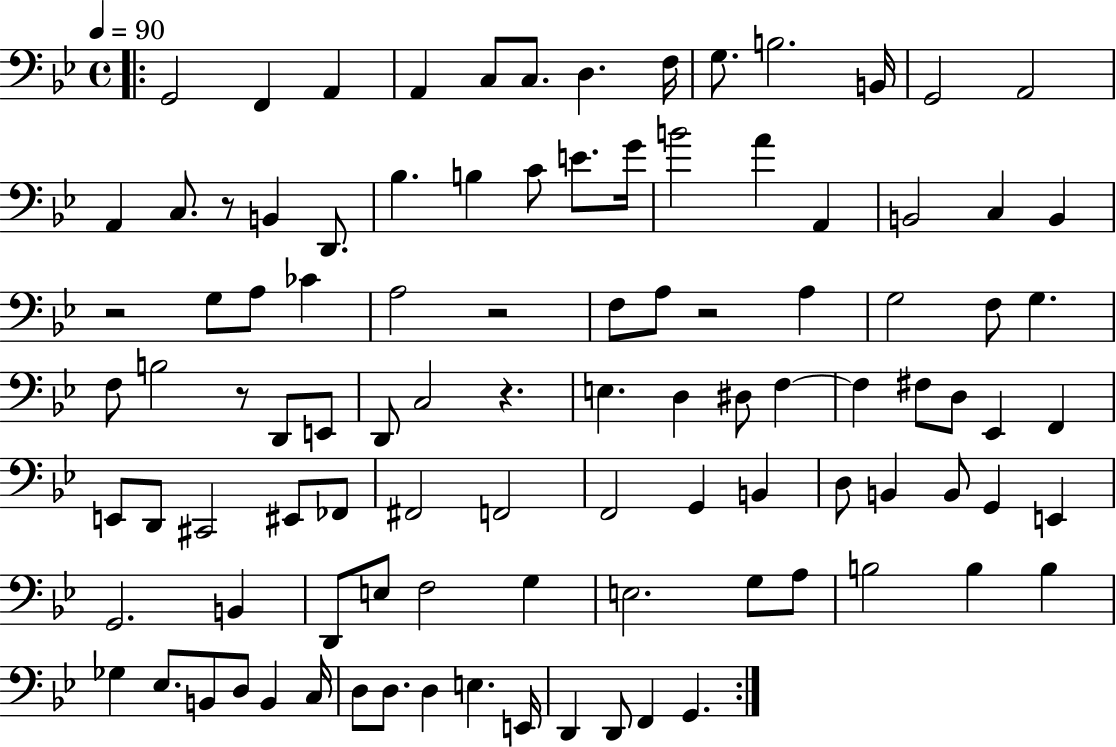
{
  \clef bass
  \time 4/4
  \defaultTimeSignature
  \key bes \major
  \tempo 4 = 90
  \repeat volta 2 { \bar ".|:" g,2 f,4 a,4 | a,4 c8 c8. d4. f16 | g8. b2. b,16 | g,2 a,2 | \break a,4 c8. r8 b,4 d,8. | bes4. b4 c'8 e'8. g'16 | b'2 a'4 a,4 | b,2 c4 b,4 | \break r2 g8 a8 ces'4 | a2 r2 | f8 a8 r2 a4 | g2 f8 g4. | \break f8 b2 r8 d,8 e,8 | d,8 c2 r4. | e4. d4 dis8 f4~ | f4 fis8 d8 ees,4 f,4 | \break e,8 d,8 cis,2 eis,8 fes,8 | fis,2 f,2 | f,2 g,4 b,4 | d8 b,4 b,8 g,4 e,4 | \break g,2. b,4 | d,8 e8 f2 g4 | e2. g8 a8 | b2 b4 b4 | \break ges4 ees8. b,8 d8 b,4 c16 | d8 d8. d4 e4. e,16 | d,4 d,8 f,4 g,4. | }
}